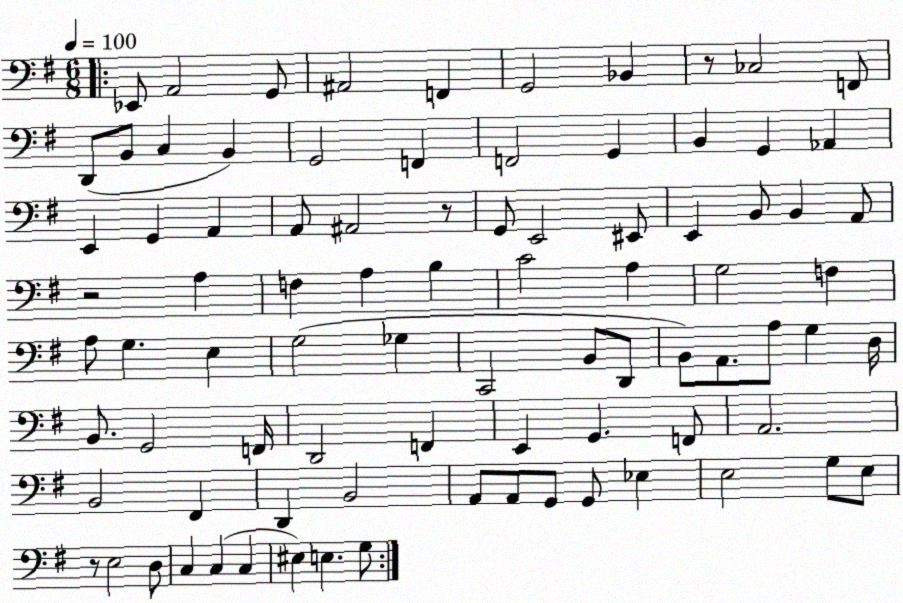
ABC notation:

X:1
T:
M:6/8
L:1/8
Q:1/4=100
K:G clef=bass
|: _E,, A,,4 G,, | ^A,,4 =F,,2 | G,,4 _B,,2 | z _C,4 =F,, |
(D,, B,, C,2 B,,2) | G,,4 =F,,2 | =F,,4 G,,2 | B,,2 G,,2 _A,,2 |
E,,2 G,,2 A,,2 | A,, ^A,,4 z | G,, E,,4 ^E,, | E,,2 B,, B,,2 A,, |
z4 A,2 | =F,2 A,2 B,2 | C4 A,2 | G,4 =F,2 |
A, G,3 E,2 | (G,4 _G,2 | C,,4 B,, D,, | B,,) A,,3/2 A, G,2 D,/2 |
B,,3/2 G,,4 =F,,/2 | D,,4 =F,,2 | E,,2 G,,3 =F,, | A,,6 |
B,,4 F,,2 | D,,2 B,,4 | A,, A,, G,, G,, _E,2 | E,4 G, E, |
z E,4 D, | C,2 (C,2 C,2 | ^E,2) =E,3 G, :|